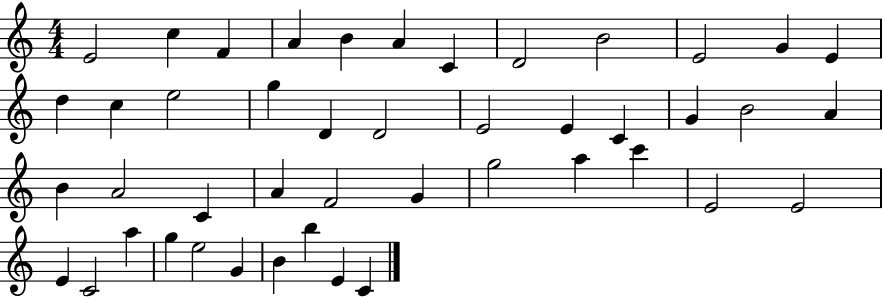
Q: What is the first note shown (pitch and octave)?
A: E4